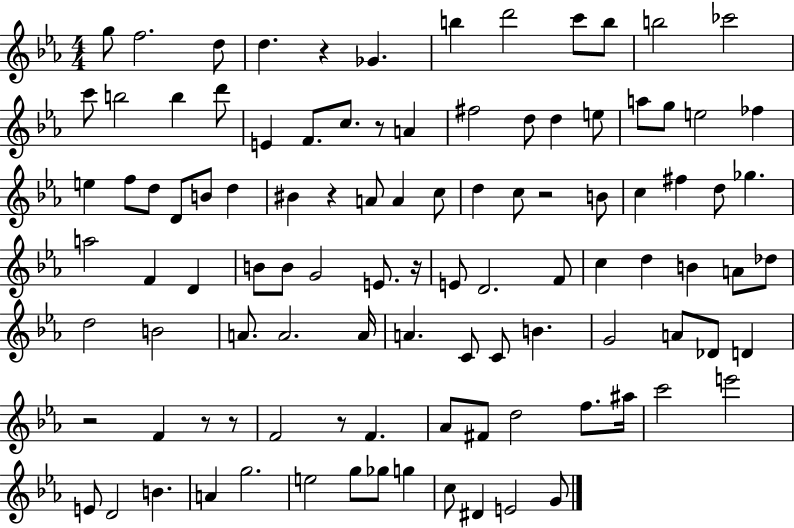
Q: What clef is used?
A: treble